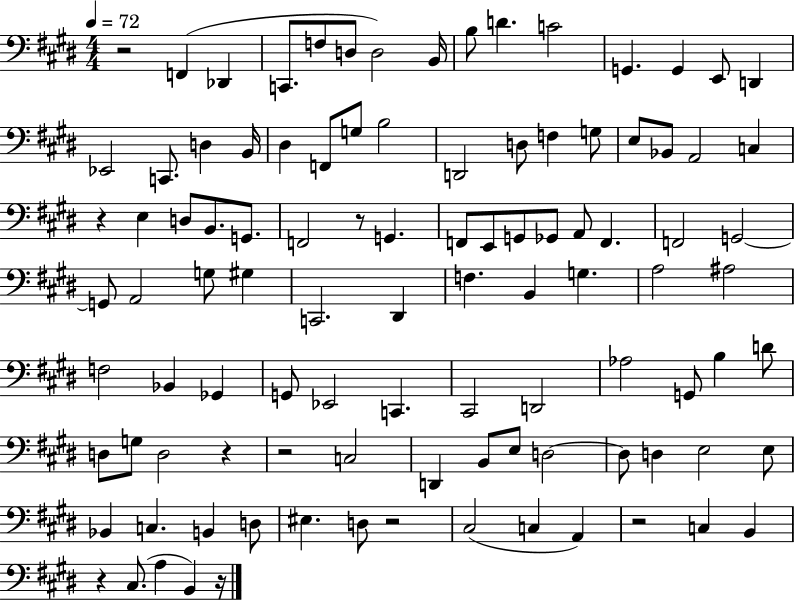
R/h F2/q Db2/q C2/e. F3/e D3/e D3/h B2/s B3/e D4/q. C4/h G2/q. G2/q E2/e D2/q Eb2/h C2/e. D3/q B2/s D#3/q F2/e G3/e B3/h D2/h D3/e F3/q G3/e E3/e Bb2/e A2/h C3/q R/q E3/q D3/e B2/e. G2/e. F2/h R/e G2/q. F2/e E2/e G2/e Gb2/e A2/e F2/q. F2/h G2/h G2/e A2/h G3/e G#3/q C2/h. D#2/q F3/q. B2/q G3/q. A3/h A#3/h F3/h Bb2/q Gb2/q G2/e Eb2/h C2/q. C#2/h D2/h Ab3/h G2/e B3/q D4/e D3/e G3/e D3/h R/q R/h C3/h D2/q B2/e E3/e D3/h D3/e D3/q E3/h E3/e Bb2/q C3/q. B2/q D3/e E#3/q. D3/e R/h C#3/h C3/q A2/q R/h C3/q B2/q R/q C#3/e. A3/q B2/q R/s